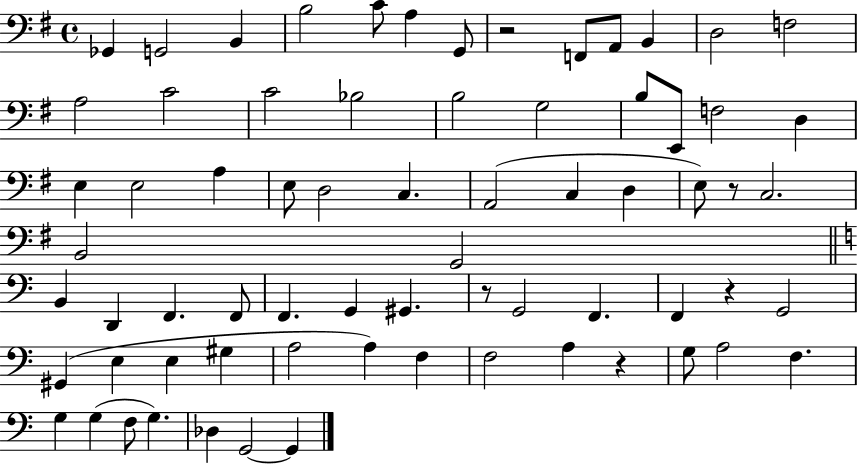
Gb2/q G2/h B2/q B3/h C4/e A3/q G2/e R/h F2/e A2/e B2/q D3/h F3/h A3/h C4/h C4/h Bb3/h B3/h G3/h B3/e E2/e F3/h D3/q E3/q E3/h A3/q E3/e D3/h C3/q. A2/h C3/q D3/q E3/e R/e C3/h. B2/h G2/h B2/q D2/q F2/q. F2/e F2/q. G2/q G#2/q. R/e G2/h F2/q. F2/q R/q G2/h G#2/q E3/q E3/q G#3/q A3/h A3/q F3/q F3/h A3/q R/q G3/e A3/h F3/q. G3/q G3/q F3/e G3/q. Db3/q G2/h G2/q